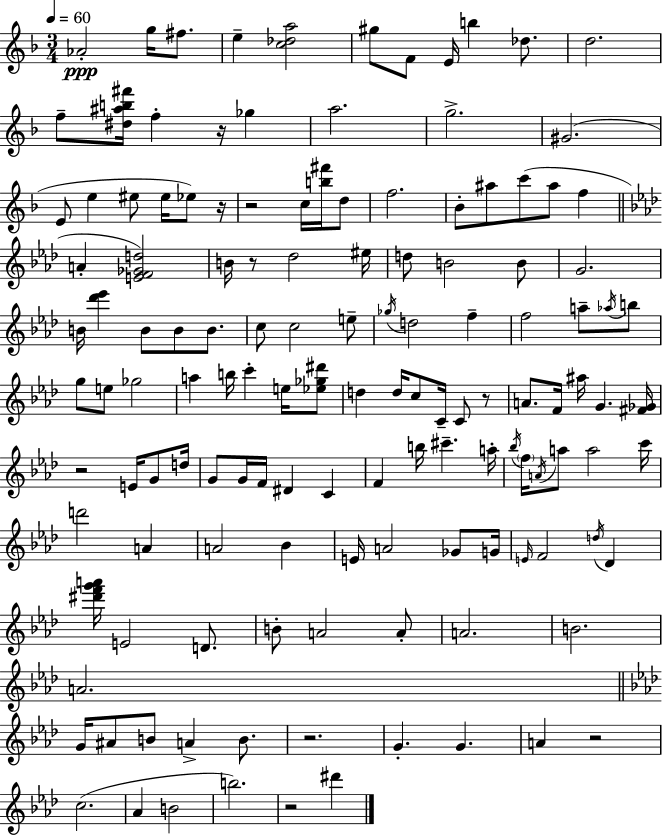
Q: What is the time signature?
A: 3/4